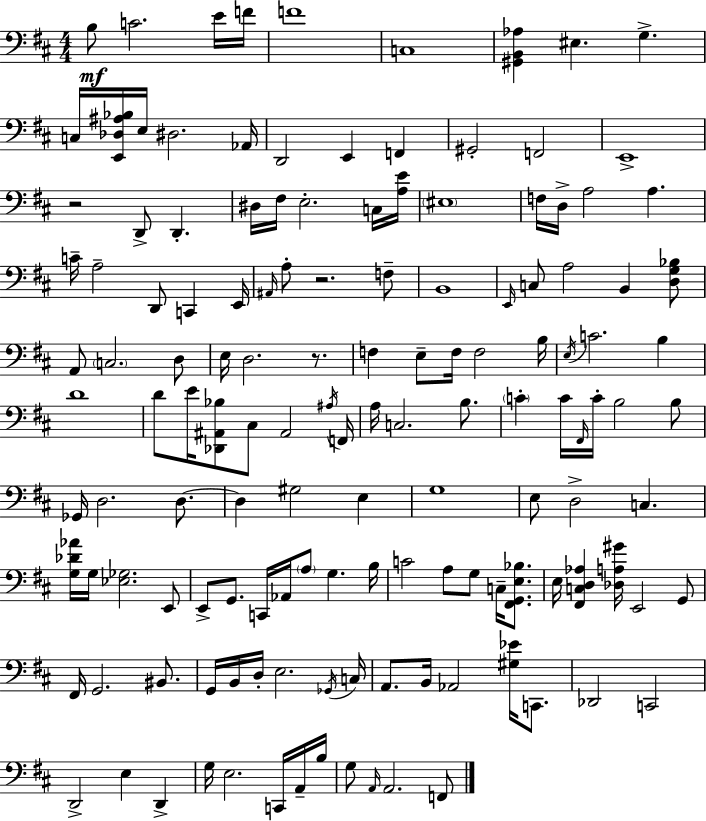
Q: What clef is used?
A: bass